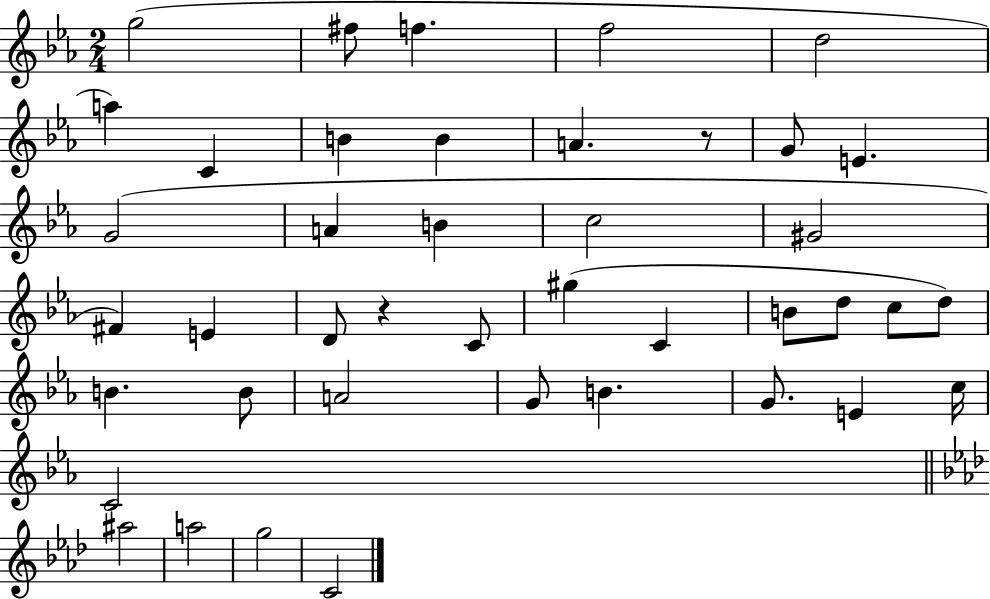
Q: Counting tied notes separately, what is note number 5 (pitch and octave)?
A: D5